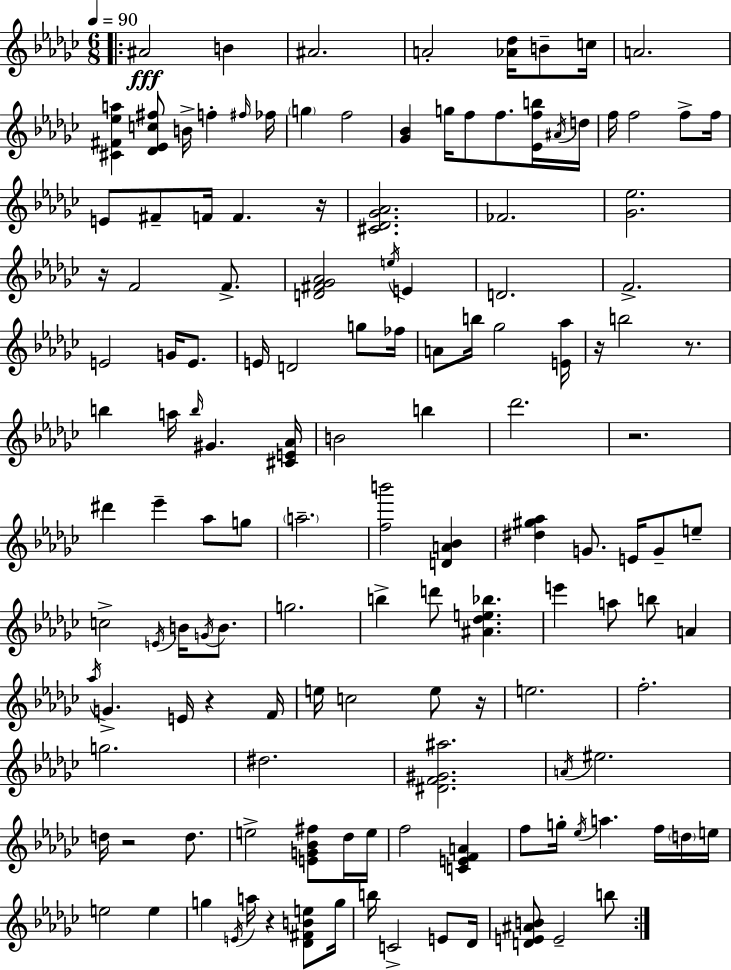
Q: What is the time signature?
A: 6/8